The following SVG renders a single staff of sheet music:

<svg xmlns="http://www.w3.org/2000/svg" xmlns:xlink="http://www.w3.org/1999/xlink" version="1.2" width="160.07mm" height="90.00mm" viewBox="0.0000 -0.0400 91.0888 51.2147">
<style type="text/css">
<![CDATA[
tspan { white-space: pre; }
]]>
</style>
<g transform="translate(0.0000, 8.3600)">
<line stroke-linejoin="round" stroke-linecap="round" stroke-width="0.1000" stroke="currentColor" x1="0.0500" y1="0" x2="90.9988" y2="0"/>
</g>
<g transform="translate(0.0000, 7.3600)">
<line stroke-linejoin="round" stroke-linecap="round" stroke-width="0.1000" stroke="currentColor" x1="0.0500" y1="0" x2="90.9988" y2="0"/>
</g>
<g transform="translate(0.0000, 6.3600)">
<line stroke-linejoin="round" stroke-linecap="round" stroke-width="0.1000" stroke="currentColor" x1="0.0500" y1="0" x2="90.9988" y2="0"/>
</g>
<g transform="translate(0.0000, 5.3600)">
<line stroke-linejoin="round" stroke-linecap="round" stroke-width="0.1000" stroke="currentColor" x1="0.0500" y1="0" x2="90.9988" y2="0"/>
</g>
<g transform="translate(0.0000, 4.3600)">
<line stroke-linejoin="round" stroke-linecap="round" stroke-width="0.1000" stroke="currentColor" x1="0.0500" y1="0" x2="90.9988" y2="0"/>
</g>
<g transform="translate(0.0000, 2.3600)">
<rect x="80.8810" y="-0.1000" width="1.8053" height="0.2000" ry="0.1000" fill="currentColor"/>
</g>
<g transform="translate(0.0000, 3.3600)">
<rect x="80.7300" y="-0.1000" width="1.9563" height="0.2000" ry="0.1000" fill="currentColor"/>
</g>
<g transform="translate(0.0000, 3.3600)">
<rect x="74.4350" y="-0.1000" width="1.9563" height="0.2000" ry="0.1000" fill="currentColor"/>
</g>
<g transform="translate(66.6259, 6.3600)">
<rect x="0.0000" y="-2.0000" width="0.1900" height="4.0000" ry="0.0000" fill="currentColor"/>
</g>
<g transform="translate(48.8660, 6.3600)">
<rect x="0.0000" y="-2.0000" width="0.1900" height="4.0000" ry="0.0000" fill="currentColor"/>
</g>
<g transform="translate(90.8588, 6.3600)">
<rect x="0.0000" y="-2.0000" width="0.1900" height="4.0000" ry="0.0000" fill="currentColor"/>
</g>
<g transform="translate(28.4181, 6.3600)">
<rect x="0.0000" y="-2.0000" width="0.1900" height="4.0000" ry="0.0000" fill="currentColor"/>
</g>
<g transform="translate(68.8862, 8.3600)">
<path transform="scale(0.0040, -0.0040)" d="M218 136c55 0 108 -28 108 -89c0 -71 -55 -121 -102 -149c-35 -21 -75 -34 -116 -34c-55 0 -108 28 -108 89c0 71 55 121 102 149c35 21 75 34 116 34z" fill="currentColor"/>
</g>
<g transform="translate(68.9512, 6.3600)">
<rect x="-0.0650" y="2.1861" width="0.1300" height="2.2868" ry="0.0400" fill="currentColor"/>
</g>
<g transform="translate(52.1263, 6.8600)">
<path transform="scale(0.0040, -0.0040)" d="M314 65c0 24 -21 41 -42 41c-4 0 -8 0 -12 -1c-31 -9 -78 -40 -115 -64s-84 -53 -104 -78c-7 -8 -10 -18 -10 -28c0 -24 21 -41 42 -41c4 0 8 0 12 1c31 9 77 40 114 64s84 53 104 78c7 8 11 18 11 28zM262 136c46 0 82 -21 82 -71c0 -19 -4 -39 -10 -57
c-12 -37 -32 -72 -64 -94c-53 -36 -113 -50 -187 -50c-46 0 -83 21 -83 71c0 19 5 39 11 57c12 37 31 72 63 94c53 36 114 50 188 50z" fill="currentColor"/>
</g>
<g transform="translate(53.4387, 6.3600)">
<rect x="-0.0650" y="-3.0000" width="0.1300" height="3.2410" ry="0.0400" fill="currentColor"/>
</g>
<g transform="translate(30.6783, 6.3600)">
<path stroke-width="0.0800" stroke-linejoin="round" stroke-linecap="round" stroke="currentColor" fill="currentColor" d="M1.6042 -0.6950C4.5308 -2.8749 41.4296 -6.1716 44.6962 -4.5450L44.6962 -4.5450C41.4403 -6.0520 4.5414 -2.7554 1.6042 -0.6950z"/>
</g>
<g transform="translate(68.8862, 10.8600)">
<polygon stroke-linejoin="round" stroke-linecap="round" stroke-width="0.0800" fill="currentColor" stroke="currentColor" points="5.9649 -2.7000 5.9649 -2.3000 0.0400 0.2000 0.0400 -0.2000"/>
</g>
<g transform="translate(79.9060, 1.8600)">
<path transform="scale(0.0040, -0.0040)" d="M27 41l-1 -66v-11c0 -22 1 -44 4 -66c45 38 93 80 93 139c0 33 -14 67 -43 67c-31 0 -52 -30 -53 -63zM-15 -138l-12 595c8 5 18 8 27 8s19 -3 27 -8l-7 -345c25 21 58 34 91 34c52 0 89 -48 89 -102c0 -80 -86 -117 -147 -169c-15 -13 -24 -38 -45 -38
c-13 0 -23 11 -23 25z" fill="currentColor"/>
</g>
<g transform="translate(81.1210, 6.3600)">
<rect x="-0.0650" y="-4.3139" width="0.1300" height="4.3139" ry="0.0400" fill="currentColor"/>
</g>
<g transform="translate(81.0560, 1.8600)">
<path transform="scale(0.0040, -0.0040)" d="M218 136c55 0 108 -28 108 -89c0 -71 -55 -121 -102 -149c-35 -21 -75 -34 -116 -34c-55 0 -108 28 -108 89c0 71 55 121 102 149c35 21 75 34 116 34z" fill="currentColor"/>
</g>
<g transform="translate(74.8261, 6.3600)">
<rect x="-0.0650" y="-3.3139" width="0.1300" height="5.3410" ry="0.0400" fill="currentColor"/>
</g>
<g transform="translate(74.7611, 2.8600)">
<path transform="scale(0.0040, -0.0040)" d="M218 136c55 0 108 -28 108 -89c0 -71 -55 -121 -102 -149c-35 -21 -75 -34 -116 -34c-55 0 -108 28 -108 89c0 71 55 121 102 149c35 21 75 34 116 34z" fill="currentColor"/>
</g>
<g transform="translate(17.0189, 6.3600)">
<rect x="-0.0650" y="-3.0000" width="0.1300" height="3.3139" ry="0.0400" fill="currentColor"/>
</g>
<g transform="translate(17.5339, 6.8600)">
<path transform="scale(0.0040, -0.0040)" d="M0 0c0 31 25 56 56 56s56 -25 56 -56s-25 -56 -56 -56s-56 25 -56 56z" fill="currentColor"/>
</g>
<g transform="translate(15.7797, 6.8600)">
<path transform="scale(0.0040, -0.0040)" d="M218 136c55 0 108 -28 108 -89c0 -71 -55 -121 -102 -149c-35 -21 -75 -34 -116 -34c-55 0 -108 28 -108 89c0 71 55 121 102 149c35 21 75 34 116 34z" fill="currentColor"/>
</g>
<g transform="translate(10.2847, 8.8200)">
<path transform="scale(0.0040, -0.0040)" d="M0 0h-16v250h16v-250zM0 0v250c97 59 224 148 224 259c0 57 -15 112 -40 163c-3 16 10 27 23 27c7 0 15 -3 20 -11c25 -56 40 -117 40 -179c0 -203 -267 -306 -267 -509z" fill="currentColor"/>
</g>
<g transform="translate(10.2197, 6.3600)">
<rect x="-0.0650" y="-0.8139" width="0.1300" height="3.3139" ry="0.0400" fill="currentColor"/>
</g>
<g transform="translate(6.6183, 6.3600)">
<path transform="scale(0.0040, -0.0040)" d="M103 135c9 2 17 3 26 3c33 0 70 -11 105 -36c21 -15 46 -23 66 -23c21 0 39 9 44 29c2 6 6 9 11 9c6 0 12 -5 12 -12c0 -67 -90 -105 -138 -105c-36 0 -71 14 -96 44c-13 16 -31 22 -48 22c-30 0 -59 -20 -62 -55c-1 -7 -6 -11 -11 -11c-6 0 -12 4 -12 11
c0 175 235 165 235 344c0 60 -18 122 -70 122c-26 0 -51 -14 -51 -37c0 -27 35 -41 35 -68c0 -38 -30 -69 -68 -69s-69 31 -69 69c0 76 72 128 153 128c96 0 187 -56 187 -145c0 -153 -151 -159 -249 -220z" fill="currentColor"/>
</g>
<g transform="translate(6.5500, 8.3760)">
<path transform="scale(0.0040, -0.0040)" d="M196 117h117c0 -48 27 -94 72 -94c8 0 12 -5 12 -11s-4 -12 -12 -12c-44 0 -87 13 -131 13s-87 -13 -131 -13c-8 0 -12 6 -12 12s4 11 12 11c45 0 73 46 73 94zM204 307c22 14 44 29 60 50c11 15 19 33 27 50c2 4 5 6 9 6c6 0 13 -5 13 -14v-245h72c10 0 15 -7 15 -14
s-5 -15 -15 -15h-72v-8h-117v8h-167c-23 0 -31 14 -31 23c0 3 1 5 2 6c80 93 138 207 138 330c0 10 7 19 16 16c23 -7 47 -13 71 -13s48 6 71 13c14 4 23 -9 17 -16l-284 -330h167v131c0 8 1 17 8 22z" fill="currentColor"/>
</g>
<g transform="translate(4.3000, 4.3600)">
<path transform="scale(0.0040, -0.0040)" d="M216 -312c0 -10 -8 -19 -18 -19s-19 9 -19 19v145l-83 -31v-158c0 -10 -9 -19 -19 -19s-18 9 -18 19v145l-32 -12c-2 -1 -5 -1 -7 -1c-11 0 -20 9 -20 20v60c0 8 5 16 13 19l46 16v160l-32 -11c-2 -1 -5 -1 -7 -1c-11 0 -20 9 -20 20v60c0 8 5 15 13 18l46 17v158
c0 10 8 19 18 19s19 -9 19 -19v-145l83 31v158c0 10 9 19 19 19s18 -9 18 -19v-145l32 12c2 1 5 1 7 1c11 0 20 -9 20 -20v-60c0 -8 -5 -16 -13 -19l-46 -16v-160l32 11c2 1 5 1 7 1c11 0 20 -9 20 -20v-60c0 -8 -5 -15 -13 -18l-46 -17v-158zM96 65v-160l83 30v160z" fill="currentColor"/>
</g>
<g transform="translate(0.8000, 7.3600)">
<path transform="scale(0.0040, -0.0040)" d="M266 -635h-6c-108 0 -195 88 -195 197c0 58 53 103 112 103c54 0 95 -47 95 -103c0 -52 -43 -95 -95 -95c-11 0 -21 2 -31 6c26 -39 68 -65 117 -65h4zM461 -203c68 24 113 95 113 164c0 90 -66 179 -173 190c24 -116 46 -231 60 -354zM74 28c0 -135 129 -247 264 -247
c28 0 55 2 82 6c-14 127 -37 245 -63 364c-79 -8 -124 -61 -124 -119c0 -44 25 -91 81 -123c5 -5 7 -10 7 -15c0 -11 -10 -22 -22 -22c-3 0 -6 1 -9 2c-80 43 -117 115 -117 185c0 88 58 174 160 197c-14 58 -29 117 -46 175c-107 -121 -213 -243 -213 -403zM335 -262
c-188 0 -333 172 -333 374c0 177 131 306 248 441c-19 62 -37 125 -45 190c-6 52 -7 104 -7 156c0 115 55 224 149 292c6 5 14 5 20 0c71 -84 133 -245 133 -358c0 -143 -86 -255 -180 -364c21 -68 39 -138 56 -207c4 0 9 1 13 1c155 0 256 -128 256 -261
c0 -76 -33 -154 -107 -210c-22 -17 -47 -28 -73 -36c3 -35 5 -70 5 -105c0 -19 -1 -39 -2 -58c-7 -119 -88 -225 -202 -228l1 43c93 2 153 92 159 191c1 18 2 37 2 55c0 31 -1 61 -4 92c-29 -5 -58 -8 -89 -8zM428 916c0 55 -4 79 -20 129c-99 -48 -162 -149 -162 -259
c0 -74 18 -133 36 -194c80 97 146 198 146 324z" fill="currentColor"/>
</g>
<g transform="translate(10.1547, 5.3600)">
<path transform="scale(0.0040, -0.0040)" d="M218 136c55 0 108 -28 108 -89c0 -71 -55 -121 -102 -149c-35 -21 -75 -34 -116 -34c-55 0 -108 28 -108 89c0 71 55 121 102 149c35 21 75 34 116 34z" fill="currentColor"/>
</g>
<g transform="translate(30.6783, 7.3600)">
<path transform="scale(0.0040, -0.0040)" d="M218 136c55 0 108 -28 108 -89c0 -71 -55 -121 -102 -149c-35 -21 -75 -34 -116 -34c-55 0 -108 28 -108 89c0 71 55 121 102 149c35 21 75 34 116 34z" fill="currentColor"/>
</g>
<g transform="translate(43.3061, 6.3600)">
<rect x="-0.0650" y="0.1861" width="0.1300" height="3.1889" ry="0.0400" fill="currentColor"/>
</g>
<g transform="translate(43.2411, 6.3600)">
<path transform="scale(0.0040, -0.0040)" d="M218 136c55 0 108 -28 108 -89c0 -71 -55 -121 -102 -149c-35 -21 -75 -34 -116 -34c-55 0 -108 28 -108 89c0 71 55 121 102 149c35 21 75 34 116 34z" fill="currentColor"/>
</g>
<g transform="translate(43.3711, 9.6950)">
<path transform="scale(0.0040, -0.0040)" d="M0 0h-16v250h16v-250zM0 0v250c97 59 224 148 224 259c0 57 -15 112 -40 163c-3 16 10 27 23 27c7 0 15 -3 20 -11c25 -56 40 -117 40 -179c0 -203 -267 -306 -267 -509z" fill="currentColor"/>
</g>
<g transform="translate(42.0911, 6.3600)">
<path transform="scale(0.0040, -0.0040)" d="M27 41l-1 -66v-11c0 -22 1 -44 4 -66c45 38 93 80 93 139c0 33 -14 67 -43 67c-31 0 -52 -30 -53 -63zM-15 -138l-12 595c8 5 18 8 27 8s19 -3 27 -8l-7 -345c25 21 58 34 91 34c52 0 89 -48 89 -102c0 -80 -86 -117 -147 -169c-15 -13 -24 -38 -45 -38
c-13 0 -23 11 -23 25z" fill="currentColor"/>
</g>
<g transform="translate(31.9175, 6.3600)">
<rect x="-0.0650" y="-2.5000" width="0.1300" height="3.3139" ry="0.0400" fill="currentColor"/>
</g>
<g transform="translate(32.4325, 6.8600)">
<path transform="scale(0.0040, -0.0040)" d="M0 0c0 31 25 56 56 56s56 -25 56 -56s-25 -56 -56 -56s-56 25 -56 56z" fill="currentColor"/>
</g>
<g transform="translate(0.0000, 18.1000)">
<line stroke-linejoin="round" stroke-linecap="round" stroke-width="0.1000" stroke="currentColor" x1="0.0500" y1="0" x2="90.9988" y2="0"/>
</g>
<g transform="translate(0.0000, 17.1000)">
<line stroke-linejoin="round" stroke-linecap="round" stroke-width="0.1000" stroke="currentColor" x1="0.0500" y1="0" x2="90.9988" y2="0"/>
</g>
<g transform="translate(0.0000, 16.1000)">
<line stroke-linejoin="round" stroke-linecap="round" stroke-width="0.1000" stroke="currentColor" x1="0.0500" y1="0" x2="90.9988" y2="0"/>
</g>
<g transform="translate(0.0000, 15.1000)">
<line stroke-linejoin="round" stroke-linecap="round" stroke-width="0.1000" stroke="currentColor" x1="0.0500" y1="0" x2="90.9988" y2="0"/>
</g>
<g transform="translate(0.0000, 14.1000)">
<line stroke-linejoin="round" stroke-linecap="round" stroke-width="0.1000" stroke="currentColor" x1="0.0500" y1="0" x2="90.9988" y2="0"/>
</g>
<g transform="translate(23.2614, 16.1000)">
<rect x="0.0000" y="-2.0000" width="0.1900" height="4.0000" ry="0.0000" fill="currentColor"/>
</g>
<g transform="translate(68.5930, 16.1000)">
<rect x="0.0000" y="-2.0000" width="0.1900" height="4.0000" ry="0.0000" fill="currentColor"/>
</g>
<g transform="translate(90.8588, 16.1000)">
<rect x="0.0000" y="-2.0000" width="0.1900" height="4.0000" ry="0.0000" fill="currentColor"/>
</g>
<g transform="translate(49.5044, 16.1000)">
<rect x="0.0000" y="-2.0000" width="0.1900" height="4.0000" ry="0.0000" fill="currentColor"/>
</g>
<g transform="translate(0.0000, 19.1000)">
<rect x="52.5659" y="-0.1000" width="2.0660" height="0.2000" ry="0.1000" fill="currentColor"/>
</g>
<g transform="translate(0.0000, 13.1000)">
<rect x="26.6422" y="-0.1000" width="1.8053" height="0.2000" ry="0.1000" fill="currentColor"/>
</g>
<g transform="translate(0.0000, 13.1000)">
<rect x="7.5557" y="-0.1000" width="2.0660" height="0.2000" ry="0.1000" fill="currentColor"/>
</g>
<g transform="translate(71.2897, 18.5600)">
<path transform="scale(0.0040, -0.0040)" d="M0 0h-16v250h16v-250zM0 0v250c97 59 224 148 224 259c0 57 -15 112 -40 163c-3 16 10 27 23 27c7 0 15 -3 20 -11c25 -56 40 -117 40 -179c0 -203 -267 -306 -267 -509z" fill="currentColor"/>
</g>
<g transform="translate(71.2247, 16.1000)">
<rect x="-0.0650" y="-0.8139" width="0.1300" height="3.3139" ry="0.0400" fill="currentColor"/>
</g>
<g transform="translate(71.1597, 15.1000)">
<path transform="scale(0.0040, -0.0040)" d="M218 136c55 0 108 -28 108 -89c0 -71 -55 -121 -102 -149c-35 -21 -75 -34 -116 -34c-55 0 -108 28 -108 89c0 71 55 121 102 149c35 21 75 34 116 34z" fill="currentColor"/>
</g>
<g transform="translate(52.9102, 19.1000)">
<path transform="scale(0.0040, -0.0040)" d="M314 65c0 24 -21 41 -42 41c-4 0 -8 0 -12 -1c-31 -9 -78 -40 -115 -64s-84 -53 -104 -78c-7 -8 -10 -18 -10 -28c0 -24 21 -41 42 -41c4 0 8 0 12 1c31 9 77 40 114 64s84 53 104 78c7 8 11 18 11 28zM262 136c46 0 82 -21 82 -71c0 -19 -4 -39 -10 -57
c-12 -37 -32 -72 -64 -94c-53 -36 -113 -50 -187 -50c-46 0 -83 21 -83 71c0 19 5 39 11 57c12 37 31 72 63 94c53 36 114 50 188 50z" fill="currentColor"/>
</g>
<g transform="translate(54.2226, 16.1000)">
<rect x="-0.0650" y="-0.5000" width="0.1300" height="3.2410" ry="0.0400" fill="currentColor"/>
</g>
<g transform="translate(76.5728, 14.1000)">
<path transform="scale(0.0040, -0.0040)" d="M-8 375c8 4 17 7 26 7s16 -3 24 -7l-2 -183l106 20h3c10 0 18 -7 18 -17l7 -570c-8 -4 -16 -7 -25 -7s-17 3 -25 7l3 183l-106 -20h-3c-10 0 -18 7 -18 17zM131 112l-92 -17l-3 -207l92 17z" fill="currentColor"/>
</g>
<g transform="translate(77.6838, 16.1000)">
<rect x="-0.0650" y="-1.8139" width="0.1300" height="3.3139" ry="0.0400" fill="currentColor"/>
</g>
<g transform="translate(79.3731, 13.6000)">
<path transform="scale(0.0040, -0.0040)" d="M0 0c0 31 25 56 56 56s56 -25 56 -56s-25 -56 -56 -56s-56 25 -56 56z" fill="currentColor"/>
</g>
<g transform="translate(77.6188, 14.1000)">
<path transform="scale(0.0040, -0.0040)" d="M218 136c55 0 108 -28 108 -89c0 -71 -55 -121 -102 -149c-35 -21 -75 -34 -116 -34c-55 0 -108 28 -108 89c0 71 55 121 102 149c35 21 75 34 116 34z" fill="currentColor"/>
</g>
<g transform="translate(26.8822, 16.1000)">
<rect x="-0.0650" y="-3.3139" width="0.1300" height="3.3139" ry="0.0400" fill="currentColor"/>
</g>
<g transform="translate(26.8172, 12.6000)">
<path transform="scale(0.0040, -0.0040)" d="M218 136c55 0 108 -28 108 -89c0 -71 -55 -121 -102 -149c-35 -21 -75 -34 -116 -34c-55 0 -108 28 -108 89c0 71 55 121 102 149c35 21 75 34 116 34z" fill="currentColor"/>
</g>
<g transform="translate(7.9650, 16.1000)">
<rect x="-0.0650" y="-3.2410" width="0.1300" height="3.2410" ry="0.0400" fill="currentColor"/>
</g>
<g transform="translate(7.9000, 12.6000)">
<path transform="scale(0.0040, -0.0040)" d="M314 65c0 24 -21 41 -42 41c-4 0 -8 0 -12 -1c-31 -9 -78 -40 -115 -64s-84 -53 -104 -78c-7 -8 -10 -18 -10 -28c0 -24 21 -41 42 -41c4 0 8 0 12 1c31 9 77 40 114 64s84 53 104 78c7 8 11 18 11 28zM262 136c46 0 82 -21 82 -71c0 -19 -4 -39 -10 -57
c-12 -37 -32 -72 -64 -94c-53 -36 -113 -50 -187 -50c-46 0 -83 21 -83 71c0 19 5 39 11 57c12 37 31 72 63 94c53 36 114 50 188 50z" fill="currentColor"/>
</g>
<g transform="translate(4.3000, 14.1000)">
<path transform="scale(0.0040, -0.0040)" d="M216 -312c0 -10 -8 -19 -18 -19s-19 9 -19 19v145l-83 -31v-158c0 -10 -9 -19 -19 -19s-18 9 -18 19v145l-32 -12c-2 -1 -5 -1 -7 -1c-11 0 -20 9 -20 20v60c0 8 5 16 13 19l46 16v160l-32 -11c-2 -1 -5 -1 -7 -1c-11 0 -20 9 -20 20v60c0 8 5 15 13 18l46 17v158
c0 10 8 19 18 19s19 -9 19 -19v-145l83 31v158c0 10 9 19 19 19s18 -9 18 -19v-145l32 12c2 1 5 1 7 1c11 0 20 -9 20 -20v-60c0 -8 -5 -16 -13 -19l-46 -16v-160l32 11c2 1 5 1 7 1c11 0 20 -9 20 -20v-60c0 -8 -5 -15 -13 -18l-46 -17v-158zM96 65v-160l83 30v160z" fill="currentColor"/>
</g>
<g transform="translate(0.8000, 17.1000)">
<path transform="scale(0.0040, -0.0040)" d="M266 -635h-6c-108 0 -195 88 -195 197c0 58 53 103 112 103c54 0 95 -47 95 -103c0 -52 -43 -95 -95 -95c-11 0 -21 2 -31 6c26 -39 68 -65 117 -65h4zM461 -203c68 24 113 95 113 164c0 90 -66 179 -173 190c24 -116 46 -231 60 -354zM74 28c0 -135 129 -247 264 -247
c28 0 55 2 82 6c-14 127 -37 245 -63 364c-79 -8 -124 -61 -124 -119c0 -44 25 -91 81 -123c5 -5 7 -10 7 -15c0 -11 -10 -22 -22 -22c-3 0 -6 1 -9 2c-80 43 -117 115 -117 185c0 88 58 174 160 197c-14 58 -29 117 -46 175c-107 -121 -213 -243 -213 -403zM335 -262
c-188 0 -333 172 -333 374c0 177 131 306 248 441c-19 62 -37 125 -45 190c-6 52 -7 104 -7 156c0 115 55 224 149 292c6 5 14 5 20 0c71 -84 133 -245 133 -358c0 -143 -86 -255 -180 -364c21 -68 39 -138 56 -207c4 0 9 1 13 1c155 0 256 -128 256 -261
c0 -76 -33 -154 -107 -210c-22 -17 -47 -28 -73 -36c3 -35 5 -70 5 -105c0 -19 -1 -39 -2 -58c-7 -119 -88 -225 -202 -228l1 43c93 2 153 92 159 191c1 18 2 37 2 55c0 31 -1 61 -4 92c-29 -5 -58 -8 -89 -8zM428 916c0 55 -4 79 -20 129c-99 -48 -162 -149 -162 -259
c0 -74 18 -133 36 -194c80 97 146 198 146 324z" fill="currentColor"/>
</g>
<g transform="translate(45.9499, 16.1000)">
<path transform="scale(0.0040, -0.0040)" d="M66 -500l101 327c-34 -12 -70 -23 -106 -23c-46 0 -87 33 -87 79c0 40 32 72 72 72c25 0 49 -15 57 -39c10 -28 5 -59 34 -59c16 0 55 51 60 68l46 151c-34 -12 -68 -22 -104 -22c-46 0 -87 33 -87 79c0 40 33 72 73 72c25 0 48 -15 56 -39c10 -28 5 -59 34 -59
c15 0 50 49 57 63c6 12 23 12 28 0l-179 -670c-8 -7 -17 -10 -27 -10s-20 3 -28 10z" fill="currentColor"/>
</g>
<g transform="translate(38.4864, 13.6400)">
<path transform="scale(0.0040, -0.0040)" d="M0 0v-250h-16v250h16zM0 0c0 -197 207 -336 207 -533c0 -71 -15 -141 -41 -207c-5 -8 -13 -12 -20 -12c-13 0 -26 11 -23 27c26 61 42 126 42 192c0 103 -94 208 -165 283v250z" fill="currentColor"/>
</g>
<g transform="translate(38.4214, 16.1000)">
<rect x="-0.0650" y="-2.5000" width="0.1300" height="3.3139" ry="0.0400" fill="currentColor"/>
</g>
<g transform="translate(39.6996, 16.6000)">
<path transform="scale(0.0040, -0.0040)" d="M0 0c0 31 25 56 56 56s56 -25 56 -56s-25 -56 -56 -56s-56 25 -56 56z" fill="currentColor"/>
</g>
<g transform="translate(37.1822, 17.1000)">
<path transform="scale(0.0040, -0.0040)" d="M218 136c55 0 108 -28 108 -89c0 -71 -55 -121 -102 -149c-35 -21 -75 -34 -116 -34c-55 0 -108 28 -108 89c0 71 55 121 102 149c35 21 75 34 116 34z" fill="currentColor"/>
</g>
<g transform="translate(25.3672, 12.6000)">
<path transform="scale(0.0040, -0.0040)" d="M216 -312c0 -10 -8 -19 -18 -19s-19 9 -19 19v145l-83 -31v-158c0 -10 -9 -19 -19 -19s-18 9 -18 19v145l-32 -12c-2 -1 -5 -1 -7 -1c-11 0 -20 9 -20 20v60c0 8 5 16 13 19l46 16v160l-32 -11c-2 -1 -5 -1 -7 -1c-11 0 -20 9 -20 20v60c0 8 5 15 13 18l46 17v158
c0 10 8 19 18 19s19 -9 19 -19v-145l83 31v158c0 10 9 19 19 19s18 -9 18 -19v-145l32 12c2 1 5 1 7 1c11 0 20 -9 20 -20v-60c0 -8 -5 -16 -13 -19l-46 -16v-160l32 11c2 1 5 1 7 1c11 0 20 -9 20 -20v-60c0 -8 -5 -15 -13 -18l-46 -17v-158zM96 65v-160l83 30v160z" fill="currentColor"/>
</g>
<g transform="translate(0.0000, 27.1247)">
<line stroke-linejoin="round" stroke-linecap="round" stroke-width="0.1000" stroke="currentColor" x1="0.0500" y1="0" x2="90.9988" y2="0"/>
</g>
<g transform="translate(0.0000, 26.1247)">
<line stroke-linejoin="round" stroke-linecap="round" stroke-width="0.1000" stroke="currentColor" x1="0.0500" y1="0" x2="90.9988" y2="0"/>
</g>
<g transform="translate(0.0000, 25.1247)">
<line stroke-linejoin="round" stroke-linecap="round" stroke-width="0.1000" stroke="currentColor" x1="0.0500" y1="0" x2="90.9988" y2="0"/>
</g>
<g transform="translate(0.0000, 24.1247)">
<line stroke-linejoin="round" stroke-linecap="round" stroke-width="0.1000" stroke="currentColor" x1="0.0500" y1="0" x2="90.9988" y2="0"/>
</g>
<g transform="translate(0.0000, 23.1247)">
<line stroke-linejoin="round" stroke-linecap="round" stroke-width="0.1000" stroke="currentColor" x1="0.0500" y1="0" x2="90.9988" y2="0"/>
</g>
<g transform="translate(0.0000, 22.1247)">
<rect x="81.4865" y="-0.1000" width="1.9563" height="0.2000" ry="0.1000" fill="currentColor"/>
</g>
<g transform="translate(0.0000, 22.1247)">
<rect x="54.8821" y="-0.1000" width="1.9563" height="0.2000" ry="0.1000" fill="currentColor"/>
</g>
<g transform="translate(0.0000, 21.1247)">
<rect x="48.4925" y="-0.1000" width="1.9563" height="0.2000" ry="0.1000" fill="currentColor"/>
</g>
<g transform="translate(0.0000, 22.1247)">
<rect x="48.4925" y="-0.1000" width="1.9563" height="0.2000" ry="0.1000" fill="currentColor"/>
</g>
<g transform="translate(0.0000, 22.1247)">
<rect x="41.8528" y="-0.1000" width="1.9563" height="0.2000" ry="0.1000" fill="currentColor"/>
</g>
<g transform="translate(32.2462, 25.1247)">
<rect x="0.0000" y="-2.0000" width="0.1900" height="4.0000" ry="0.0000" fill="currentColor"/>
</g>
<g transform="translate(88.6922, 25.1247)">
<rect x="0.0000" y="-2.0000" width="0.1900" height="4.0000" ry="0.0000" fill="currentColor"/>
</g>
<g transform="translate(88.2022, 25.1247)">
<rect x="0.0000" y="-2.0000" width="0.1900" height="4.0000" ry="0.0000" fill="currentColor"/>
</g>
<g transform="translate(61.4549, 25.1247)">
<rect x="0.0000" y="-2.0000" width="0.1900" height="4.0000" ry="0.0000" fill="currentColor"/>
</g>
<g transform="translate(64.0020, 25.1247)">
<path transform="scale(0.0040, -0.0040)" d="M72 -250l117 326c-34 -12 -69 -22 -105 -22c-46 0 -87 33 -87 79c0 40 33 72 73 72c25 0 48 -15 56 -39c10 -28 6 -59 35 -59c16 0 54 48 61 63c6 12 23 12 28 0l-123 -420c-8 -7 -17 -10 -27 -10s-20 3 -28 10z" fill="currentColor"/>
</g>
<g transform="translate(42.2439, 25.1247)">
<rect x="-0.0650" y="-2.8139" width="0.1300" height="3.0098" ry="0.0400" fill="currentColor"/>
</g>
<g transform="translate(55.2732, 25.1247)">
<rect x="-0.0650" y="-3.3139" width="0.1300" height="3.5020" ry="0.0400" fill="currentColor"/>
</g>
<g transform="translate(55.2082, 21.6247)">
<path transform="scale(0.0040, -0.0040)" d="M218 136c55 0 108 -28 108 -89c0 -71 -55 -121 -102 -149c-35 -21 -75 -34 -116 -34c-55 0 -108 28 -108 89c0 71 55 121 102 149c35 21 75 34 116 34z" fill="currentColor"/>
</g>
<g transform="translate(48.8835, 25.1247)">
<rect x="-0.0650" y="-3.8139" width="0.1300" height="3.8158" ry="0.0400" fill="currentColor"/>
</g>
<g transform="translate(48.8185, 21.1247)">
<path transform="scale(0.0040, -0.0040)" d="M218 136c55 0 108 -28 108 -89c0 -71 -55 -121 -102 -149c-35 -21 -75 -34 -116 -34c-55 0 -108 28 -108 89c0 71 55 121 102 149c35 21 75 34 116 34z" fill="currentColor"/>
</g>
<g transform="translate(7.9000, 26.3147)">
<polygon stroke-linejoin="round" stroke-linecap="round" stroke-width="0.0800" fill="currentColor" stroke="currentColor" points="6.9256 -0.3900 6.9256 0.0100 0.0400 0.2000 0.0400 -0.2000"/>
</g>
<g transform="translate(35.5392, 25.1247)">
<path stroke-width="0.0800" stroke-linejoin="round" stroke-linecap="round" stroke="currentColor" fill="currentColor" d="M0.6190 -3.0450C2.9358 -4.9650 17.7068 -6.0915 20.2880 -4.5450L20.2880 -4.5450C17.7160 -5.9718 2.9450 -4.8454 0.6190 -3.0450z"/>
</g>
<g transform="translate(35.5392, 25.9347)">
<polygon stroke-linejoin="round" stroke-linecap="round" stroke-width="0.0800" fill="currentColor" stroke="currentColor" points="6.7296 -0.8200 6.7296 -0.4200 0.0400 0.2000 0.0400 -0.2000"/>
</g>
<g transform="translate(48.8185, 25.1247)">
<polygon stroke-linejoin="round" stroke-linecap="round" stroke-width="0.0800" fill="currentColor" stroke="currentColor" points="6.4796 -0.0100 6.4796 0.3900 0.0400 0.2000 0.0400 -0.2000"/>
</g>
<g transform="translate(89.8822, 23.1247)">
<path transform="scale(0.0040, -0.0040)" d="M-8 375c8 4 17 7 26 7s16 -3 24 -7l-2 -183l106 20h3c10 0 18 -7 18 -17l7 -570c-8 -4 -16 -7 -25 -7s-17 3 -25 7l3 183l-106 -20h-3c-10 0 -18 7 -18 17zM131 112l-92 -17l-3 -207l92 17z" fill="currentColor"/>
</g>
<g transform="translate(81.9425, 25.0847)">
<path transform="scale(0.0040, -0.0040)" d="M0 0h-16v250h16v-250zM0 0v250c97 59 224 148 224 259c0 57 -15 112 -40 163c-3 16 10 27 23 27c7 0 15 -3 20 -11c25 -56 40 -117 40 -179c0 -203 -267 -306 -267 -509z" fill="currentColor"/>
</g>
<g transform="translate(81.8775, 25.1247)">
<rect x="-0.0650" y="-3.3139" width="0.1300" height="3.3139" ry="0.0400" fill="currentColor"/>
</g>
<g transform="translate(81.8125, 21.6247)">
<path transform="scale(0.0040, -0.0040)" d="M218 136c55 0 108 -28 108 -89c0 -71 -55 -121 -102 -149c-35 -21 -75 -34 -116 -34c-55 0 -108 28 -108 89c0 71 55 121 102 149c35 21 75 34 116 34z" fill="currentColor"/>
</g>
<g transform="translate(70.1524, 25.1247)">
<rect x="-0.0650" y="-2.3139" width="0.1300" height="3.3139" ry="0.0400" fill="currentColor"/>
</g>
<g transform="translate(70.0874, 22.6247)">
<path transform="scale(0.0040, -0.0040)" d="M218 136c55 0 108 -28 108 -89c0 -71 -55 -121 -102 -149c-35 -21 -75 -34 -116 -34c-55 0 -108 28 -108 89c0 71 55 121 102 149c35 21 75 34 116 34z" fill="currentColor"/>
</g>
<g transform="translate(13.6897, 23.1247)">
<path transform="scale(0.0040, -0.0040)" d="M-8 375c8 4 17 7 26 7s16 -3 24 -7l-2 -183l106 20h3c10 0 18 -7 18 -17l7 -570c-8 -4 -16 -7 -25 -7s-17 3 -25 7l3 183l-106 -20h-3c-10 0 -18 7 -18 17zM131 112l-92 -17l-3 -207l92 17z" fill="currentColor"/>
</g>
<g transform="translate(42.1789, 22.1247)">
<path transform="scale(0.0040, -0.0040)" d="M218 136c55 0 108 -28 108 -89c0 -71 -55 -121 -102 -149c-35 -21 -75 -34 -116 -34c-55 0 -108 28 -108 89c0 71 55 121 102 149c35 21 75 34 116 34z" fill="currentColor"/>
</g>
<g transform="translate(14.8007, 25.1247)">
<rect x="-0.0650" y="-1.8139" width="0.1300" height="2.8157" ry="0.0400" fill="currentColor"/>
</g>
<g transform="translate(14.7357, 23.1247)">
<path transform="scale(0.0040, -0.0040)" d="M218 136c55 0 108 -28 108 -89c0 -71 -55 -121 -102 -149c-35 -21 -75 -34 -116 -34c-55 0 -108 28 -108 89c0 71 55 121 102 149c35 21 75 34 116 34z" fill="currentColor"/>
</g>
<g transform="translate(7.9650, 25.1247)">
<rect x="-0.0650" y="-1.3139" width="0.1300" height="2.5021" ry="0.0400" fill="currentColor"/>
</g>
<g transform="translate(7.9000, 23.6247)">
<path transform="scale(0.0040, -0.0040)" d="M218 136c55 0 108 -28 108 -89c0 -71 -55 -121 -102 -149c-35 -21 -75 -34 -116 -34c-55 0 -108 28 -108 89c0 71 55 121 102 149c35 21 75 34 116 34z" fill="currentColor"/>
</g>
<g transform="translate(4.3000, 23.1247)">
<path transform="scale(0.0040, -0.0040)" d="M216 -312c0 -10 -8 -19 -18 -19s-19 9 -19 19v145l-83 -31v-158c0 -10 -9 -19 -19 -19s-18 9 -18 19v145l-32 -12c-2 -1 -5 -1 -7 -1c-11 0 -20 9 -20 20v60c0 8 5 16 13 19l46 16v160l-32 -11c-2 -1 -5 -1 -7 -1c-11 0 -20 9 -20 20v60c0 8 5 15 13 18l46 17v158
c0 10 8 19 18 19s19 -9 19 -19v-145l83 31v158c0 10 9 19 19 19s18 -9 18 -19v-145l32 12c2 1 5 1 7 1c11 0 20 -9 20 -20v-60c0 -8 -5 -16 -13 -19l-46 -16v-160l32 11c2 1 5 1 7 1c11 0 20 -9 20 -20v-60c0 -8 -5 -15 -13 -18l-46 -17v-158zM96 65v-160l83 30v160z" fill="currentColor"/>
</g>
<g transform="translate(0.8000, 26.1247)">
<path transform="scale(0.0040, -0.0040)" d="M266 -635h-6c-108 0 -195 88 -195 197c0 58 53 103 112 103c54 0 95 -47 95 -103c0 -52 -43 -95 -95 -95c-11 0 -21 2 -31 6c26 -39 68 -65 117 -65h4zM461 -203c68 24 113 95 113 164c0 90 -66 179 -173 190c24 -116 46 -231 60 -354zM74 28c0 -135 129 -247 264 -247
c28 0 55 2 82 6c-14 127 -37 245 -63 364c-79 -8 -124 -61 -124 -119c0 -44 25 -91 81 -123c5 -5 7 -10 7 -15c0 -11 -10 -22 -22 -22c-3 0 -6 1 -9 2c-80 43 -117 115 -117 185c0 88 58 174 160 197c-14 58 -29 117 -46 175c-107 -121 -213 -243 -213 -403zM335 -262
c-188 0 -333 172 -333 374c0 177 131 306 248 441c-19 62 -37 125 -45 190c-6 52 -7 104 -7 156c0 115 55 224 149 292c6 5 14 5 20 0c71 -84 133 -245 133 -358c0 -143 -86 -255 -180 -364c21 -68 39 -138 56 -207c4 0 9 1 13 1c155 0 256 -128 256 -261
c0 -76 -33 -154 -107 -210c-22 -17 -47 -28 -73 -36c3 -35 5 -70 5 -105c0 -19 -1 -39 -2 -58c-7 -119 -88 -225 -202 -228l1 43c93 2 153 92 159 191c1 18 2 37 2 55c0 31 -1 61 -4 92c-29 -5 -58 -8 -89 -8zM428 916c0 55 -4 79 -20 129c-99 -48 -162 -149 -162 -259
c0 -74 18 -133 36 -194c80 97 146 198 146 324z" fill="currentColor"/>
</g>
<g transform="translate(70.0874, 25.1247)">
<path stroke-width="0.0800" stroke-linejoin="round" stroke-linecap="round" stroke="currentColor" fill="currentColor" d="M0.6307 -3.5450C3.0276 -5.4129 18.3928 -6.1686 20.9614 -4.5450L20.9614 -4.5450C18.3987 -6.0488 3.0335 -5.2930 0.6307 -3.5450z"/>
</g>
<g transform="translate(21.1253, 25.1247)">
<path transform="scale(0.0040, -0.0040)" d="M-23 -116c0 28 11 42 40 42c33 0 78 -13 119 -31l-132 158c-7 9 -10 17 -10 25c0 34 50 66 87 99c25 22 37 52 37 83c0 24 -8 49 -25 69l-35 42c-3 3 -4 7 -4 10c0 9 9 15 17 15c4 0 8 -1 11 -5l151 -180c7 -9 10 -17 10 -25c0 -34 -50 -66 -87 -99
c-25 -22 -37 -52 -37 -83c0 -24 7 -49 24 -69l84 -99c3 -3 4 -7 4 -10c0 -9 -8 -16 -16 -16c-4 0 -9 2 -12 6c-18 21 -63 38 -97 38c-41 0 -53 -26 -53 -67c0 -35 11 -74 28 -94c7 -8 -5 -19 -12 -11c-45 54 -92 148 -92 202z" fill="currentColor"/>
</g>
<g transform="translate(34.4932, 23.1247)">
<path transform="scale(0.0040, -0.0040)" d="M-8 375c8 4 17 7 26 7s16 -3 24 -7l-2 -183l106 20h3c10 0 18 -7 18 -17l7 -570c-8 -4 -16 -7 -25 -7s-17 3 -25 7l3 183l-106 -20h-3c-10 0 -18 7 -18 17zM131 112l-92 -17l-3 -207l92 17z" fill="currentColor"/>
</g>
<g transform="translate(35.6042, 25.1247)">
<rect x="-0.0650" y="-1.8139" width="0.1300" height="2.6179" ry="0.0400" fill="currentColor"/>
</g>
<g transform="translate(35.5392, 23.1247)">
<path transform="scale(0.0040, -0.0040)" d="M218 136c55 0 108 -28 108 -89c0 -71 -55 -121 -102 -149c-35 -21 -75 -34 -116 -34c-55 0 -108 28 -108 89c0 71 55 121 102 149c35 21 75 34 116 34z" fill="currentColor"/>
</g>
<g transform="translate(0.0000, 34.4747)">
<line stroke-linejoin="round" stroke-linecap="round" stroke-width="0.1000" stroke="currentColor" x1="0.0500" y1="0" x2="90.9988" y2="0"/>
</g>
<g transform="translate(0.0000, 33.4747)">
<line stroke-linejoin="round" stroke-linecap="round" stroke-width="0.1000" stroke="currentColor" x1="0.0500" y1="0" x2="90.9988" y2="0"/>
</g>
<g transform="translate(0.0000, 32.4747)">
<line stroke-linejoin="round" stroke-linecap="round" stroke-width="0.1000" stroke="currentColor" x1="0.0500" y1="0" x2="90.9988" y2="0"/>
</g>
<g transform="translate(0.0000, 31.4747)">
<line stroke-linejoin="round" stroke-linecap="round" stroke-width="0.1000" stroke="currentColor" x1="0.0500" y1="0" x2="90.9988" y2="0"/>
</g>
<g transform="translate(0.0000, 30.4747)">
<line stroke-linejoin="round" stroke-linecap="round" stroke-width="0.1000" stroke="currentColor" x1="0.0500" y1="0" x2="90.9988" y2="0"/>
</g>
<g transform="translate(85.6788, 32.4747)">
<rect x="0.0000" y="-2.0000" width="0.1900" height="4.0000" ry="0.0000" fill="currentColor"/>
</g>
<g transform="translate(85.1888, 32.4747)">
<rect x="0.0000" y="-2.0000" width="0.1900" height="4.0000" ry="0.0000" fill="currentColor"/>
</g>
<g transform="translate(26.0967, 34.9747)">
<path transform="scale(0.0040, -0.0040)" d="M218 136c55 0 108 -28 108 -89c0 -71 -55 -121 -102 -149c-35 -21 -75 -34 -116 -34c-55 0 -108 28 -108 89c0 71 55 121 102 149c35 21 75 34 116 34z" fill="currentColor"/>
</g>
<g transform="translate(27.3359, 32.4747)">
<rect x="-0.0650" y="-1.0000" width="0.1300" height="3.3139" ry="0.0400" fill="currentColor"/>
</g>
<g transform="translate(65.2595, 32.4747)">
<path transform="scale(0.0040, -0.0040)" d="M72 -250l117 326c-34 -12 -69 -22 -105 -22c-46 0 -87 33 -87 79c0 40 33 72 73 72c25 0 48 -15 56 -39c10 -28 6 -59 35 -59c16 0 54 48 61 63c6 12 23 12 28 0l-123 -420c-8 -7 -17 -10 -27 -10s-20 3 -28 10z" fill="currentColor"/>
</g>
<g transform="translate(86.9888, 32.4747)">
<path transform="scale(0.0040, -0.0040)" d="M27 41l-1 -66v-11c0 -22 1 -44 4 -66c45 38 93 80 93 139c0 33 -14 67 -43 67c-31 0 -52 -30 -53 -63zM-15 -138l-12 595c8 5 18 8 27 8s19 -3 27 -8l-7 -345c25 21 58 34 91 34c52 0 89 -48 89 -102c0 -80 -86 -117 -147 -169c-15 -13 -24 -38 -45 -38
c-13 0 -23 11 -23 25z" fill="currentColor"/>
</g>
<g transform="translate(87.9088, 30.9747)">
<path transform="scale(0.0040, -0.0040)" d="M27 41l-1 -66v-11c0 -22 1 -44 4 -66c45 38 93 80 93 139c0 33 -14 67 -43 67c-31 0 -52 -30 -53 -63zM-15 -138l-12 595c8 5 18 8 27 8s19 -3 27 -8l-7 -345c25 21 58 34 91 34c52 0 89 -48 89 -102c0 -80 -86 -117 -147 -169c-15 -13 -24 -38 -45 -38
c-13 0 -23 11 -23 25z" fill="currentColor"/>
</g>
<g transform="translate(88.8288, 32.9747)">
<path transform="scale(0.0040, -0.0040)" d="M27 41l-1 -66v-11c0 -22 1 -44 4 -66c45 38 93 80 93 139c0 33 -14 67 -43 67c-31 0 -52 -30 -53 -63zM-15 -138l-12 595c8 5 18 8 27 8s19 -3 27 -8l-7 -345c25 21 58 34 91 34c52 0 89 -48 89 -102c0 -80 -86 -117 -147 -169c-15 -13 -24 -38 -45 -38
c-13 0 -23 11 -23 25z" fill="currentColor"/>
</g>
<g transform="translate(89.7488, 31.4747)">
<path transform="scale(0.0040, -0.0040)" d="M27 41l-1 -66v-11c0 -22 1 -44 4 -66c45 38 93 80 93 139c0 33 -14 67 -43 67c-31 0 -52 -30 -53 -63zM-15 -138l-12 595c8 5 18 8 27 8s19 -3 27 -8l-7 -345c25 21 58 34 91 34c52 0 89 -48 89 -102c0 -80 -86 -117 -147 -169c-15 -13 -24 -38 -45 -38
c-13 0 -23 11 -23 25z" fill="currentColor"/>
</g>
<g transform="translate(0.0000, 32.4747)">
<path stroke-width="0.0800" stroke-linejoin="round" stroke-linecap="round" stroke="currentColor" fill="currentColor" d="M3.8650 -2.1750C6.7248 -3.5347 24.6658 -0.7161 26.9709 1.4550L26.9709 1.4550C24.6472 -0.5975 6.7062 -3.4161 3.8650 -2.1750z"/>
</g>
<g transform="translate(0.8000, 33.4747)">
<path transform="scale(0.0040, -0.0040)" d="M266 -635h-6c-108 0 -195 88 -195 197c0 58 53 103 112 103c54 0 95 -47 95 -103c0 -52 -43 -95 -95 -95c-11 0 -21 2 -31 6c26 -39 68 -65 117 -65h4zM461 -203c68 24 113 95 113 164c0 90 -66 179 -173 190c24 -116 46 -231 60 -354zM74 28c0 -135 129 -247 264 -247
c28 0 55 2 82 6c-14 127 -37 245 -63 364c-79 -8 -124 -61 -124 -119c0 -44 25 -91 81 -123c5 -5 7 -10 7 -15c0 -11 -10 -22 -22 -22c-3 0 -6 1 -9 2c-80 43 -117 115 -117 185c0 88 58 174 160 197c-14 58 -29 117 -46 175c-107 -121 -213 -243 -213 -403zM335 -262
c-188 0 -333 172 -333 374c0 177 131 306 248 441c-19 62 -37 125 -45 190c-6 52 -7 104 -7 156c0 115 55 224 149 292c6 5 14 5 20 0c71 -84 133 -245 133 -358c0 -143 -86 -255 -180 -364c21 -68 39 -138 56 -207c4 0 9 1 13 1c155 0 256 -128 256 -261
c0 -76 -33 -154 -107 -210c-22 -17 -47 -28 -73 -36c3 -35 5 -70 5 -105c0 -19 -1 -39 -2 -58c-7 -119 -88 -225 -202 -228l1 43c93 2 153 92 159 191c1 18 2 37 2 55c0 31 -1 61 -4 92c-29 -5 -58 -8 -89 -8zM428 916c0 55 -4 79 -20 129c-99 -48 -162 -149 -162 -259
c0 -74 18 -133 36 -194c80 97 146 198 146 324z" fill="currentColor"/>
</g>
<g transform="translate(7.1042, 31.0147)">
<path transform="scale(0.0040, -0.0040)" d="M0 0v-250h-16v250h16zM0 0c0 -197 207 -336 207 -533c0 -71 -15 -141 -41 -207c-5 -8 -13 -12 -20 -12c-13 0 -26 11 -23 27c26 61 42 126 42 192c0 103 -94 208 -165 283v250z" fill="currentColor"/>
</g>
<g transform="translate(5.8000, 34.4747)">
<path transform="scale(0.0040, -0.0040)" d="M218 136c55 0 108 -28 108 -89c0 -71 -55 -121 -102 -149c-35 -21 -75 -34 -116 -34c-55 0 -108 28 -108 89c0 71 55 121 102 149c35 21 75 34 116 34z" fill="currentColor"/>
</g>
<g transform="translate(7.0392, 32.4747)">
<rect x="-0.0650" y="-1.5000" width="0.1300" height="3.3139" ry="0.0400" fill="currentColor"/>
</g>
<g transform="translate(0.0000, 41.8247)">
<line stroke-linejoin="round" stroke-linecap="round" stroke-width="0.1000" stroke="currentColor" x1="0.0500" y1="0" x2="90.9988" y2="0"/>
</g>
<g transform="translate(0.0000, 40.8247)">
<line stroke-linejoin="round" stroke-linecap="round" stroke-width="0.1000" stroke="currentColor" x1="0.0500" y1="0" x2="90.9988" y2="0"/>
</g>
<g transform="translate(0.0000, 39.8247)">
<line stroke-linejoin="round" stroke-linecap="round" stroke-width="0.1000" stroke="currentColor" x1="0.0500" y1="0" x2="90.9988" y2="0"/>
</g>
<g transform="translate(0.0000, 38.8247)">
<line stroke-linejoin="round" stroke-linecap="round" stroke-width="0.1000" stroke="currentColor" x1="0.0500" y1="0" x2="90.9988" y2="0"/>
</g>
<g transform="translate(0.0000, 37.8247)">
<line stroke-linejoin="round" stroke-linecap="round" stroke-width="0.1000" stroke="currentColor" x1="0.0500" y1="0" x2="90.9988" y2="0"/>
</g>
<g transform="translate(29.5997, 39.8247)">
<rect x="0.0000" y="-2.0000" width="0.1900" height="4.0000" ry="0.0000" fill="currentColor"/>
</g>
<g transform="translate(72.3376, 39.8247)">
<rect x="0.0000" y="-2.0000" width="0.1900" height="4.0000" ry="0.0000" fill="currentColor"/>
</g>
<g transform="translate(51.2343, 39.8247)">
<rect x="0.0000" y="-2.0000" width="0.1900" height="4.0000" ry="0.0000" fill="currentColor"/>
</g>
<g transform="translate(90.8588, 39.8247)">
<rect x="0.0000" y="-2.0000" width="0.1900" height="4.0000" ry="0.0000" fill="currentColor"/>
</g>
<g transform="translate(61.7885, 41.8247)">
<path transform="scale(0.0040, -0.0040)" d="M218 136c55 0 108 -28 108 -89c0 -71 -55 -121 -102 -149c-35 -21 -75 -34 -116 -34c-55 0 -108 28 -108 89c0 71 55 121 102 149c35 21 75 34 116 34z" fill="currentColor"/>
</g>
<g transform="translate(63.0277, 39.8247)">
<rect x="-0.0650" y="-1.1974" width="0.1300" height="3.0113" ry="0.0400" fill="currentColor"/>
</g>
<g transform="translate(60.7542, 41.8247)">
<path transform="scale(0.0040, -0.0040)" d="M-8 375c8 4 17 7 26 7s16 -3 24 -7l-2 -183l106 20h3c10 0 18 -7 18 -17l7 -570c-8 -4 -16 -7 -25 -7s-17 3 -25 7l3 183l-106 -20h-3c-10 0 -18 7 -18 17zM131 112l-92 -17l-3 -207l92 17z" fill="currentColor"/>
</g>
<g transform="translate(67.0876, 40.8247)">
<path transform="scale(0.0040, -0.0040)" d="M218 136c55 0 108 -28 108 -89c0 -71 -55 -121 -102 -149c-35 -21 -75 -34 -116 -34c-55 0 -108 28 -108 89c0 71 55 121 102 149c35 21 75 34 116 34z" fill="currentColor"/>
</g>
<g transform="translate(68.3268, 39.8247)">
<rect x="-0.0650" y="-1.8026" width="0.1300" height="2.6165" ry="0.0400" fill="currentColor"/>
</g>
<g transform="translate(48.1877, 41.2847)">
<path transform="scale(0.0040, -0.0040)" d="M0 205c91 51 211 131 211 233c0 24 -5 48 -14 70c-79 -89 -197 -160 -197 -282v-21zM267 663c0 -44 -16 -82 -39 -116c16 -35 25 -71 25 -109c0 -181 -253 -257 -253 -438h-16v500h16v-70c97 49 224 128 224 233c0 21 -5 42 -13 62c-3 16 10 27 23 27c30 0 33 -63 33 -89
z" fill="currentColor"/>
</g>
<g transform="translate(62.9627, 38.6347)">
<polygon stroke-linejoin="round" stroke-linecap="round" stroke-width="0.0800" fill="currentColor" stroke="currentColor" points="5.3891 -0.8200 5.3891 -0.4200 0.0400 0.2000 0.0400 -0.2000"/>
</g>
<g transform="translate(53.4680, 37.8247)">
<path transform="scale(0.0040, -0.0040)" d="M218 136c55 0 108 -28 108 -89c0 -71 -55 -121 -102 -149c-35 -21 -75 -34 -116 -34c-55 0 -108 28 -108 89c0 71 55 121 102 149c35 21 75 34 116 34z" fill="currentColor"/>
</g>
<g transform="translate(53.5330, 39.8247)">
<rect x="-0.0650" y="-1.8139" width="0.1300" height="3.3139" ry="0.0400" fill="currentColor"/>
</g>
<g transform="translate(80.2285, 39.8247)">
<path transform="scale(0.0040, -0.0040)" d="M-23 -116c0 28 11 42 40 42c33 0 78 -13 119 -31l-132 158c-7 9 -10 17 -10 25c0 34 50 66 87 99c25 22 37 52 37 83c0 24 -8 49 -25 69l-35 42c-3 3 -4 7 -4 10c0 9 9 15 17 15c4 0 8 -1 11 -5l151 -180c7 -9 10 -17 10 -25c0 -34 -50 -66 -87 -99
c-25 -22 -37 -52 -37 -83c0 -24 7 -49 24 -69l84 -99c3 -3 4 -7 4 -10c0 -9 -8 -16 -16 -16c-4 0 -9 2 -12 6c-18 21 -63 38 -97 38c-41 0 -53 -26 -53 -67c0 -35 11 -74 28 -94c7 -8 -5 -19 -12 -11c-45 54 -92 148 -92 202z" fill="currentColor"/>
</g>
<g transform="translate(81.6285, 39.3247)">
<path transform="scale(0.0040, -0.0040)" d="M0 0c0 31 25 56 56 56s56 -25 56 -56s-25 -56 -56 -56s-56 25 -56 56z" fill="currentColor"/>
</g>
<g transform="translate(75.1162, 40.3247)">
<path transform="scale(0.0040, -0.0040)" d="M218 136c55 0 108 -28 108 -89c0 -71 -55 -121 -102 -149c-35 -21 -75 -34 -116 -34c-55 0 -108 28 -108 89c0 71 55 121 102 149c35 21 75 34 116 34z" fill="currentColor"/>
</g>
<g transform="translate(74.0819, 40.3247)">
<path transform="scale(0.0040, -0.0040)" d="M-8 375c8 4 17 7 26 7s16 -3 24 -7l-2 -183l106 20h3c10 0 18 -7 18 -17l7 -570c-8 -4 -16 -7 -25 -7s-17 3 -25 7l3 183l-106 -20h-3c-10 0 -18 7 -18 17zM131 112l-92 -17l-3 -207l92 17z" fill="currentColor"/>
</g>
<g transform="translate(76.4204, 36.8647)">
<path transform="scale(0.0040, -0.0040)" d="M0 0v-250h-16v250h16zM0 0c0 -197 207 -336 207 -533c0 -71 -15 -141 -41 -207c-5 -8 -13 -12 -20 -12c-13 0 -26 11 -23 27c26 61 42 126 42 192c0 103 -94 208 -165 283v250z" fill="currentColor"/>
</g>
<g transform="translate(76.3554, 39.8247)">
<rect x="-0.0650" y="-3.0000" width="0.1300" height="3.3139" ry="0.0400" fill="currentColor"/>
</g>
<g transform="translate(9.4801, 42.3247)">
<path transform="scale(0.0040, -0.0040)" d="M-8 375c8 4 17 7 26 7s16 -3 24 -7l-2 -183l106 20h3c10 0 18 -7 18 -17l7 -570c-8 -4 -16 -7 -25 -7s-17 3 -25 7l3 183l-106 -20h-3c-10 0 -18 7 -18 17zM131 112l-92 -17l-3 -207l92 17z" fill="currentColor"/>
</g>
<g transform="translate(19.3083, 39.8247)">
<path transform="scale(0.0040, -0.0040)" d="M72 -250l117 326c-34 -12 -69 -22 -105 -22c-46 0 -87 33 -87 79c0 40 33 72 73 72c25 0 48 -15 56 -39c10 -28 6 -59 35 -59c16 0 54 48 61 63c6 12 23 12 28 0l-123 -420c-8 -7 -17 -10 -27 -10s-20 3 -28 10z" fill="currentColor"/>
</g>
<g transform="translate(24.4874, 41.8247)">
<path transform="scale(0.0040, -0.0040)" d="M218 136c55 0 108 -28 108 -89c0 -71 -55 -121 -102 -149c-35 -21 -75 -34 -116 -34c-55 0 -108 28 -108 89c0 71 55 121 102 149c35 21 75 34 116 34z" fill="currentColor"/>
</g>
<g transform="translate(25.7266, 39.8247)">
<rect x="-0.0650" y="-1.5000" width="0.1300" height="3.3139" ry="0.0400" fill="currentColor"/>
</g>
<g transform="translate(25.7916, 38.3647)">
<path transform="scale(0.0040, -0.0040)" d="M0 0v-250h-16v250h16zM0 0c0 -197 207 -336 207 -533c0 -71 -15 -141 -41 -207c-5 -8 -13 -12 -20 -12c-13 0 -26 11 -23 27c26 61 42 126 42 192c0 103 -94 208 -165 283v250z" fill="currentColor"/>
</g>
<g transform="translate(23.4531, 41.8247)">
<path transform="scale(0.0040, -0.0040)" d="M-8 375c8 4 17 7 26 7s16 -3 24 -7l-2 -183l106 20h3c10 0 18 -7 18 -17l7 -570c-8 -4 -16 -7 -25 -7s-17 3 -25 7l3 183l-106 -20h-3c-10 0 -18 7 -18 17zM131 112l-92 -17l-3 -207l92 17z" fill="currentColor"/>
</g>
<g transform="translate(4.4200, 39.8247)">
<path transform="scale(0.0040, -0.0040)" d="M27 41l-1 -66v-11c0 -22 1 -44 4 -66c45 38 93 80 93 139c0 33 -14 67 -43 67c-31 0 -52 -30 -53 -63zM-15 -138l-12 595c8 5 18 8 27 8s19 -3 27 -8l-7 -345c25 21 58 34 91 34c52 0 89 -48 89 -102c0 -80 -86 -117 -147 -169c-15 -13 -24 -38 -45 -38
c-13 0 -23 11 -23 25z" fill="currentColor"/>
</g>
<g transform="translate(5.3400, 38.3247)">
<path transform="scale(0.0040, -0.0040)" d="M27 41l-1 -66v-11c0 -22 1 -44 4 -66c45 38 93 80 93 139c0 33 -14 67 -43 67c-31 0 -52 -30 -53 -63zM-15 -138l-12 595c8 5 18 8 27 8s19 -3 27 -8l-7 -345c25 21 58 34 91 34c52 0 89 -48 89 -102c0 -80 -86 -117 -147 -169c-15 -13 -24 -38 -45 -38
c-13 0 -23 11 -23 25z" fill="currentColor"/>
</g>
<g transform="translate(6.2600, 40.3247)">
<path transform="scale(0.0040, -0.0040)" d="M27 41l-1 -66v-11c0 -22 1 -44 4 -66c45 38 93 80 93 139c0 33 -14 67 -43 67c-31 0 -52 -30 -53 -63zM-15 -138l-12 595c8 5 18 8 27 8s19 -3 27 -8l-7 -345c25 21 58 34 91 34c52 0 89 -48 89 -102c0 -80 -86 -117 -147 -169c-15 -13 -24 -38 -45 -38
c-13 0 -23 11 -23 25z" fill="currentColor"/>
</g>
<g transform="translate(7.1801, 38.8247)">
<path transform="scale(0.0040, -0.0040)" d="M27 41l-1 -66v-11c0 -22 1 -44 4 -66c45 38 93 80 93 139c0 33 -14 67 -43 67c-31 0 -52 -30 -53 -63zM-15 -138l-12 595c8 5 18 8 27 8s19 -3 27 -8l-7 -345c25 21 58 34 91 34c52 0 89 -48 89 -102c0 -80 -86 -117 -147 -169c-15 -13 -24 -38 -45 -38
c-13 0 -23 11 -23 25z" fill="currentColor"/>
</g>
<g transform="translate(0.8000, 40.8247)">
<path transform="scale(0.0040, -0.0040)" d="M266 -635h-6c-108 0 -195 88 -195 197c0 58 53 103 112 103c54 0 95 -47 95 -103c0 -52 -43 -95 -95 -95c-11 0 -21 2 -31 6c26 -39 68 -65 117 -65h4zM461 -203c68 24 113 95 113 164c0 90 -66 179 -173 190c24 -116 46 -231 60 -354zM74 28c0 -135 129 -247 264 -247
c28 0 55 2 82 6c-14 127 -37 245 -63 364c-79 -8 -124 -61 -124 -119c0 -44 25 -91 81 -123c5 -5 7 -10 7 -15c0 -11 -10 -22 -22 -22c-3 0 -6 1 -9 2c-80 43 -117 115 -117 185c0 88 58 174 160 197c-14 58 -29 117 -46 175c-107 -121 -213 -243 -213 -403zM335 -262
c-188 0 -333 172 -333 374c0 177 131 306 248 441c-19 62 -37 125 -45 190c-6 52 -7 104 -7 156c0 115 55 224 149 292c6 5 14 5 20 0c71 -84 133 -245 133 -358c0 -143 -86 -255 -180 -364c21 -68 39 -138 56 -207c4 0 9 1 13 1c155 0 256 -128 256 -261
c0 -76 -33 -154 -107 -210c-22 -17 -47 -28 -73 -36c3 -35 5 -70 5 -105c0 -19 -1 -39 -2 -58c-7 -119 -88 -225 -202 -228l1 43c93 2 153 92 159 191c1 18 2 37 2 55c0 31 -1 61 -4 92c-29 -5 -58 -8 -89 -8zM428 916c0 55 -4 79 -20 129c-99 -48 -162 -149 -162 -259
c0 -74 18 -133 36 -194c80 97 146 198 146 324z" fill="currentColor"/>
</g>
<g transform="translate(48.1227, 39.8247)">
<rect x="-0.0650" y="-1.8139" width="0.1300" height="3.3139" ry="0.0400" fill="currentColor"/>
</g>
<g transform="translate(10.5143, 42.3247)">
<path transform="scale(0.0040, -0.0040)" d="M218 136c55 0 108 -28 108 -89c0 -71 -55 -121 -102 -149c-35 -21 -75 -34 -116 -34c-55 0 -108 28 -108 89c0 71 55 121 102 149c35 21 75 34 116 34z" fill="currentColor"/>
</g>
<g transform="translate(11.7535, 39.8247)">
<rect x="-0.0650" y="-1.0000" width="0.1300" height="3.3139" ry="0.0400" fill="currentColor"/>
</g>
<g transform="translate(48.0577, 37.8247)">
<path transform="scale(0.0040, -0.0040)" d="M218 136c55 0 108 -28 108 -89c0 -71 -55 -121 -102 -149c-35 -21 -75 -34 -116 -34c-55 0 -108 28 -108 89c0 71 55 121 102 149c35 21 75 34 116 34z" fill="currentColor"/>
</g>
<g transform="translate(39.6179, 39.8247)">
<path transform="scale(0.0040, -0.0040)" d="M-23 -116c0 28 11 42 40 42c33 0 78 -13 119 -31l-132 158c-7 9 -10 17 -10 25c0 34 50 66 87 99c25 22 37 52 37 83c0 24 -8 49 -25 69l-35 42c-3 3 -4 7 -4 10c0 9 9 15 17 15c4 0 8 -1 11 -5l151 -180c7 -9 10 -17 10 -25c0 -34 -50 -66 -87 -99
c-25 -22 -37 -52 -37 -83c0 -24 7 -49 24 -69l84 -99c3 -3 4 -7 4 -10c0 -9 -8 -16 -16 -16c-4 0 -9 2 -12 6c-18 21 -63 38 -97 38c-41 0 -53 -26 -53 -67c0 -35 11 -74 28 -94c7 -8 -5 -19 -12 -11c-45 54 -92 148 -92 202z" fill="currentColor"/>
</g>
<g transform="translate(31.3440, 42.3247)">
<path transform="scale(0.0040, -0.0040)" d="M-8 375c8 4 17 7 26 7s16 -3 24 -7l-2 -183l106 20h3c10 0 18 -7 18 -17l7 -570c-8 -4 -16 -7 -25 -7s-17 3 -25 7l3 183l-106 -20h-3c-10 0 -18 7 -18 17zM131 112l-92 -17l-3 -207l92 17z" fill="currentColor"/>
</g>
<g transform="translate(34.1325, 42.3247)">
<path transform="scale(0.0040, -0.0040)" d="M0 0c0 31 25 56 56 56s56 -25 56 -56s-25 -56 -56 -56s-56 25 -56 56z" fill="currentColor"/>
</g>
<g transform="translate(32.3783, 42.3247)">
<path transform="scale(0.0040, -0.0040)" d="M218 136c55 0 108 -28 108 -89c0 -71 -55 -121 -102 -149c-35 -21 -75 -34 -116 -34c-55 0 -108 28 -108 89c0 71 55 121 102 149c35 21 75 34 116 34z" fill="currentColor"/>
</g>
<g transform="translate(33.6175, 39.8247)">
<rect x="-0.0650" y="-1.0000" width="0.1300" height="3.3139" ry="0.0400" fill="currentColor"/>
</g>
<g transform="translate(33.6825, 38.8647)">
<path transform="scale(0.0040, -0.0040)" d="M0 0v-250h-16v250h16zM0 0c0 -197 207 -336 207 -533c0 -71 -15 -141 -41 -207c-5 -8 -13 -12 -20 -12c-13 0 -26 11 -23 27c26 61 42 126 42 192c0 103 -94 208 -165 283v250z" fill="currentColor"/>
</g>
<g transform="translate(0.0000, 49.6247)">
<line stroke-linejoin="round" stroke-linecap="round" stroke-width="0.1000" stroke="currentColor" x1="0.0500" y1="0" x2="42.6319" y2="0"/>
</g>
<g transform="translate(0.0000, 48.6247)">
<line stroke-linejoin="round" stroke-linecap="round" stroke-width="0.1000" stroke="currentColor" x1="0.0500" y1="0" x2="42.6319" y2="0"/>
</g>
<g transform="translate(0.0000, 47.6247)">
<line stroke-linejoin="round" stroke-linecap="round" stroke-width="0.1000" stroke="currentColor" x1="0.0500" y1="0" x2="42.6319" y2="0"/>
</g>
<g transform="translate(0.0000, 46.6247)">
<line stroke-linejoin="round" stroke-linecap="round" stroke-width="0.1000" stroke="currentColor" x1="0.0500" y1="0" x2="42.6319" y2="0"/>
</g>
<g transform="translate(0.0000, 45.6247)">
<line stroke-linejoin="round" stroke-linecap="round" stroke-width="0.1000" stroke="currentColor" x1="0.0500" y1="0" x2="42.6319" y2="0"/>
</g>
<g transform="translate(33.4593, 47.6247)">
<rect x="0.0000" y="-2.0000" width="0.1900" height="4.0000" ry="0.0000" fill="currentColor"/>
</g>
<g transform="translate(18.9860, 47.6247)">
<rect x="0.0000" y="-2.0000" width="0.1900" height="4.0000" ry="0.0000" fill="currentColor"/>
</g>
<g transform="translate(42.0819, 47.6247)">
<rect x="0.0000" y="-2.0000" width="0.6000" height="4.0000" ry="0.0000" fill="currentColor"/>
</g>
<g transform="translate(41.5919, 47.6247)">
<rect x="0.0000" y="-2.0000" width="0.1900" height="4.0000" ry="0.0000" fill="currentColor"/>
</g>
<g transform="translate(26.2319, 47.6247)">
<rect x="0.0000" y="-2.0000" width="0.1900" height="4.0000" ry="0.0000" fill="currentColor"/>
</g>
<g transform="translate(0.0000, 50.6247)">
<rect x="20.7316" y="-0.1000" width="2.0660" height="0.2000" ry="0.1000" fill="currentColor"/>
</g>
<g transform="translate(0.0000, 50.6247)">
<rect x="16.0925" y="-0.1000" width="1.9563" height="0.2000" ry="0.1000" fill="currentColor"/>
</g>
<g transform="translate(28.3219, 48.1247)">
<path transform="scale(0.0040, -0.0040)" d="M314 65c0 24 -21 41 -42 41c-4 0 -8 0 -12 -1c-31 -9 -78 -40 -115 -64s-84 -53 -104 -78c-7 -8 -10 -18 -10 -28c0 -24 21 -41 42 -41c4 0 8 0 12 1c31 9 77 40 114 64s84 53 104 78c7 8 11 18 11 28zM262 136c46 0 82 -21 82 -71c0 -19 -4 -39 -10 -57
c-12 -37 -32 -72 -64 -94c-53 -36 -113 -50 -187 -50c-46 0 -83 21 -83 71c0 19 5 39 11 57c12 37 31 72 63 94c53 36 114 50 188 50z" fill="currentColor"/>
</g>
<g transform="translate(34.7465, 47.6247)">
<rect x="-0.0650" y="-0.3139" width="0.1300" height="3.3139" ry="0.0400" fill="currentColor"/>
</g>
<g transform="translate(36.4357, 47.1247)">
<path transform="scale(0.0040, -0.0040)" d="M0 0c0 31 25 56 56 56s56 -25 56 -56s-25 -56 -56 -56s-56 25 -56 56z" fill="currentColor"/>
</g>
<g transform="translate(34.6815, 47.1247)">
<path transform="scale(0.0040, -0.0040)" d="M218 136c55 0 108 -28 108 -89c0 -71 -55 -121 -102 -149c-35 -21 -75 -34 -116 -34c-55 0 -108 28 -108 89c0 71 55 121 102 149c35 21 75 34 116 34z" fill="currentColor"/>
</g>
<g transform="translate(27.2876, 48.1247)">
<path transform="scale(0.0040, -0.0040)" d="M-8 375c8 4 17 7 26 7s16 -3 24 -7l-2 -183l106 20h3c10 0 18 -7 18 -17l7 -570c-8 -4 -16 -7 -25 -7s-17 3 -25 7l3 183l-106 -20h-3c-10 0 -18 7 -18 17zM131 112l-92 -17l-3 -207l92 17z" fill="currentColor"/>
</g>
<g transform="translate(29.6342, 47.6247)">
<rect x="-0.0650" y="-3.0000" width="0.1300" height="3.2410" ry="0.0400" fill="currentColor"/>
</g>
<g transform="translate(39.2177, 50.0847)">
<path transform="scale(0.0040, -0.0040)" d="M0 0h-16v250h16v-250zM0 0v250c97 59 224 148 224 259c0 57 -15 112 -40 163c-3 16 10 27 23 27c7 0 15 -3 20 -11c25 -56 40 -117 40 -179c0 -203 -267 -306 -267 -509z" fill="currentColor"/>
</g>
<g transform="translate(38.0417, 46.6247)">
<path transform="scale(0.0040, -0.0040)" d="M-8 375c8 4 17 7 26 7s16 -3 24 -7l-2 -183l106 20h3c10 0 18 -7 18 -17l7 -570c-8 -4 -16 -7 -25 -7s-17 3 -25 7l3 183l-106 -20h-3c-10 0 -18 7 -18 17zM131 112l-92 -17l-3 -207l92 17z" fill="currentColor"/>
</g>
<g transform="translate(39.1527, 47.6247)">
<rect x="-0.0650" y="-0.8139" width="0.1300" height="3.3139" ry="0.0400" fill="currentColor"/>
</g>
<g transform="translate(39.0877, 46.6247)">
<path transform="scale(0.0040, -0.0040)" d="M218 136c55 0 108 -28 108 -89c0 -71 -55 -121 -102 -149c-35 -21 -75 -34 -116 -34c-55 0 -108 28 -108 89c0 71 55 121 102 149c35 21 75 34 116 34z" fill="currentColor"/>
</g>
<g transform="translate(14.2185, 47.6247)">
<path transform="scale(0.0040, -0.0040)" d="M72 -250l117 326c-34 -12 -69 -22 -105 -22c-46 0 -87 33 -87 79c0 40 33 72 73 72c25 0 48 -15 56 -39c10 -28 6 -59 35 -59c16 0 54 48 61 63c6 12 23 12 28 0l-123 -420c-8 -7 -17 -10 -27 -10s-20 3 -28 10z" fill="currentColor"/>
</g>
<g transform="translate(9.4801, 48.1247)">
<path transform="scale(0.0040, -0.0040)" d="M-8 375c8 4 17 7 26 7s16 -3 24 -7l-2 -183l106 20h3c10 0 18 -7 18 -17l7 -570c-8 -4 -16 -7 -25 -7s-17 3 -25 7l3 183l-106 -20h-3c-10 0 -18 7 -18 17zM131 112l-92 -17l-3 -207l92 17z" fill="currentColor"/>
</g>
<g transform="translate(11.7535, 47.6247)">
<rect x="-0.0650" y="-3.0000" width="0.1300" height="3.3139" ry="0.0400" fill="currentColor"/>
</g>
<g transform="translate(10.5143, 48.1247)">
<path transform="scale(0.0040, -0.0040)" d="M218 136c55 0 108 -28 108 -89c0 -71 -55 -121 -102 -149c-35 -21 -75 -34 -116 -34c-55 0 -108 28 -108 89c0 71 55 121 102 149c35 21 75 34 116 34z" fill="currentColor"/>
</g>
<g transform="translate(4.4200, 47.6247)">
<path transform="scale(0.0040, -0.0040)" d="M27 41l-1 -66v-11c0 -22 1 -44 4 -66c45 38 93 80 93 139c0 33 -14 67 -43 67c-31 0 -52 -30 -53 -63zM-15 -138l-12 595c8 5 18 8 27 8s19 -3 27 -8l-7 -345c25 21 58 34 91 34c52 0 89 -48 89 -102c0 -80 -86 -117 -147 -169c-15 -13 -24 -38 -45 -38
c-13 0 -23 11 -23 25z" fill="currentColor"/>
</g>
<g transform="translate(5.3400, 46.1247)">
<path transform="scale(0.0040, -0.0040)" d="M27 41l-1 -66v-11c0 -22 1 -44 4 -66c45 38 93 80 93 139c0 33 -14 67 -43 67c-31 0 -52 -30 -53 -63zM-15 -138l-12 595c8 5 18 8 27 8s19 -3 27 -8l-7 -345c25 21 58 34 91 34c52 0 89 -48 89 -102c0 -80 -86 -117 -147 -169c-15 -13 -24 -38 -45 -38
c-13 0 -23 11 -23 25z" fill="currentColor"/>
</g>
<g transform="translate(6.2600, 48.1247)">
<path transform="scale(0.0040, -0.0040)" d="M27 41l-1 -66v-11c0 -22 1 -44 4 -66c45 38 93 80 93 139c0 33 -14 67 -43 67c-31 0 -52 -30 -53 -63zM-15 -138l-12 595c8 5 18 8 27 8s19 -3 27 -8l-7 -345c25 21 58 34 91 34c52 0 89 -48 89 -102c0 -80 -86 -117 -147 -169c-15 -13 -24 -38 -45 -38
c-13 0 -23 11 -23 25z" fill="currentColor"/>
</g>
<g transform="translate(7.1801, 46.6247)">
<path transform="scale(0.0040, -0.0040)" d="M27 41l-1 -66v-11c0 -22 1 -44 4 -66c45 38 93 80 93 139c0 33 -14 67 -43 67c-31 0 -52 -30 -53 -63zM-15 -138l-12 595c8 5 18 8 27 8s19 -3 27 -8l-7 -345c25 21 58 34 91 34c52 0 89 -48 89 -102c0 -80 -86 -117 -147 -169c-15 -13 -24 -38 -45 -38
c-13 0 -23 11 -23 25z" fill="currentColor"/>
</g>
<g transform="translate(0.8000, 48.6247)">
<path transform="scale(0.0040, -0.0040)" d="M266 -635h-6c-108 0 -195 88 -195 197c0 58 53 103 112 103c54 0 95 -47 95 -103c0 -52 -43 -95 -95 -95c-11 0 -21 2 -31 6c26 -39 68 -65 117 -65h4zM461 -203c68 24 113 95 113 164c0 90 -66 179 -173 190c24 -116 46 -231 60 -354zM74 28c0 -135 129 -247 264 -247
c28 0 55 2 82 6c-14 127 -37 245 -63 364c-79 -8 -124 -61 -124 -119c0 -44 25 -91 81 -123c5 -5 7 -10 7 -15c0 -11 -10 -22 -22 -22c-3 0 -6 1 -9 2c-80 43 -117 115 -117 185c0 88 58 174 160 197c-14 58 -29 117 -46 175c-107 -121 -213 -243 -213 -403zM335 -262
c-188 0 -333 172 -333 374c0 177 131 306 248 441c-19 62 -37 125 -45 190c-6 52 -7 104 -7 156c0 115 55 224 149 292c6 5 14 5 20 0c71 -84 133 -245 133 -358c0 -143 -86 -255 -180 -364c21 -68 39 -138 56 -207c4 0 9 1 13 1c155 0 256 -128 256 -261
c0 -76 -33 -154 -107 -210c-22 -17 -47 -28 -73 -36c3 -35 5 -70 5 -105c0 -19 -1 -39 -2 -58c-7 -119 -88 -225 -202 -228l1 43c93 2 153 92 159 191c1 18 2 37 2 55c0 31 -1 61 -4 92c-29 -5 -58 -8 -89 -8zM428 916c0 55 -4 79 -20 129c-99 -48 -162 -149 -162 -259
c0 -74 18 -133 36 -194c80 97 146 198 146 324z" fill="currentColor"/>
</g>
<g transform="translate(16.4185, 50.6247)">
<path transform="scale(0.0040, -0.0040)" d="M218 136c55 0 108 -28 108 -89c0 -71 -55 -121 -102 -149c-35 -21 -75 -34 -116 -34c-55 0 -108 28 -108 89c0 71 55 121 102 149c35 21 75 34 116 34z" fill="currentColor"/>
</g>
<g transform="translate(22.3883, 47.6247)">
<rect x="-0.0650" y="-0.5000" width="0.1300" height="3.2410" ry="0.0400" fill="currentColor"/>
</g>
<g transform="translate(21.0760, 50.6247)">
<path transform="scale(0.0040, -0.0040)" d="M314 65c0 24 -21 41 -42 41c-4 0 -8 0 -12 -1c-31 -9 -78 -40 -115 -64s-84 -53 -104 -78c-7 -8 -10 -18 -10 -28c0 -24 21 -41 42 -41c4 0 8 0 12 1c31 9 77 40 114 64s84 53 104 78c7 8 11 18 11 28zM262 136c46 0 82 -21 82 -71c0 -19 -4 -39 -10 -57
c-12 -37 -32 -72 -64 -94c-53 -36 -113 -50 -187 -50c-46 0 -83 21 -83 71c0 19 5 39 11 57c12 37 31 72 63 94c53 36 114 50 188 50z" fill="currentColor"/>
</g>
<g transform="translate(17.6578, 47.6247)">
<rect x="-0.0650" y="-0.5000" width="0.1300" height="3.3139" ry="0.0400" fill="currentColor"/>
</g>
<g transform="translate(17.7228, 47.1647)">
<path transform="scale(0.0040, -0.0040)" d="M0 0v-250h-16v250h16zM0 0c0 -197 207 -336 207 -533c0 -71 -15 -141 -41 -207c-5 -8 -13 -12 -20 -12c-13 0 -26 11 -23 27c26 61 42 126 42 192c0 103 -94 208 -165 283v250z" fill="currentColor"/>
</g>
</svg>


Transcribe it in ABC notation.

X:1
T:
M:2/4
L:1/8
K:G
d A3 | (G3 _B | A4 | E b) _d'2 |
b4 | ^b2 G3/2 z/2 | C4 | d =f3 |
e =f z2 | (=f a c' b) | z (g2 b ||
K:Am
E D2) z ||
K:Fm
=D2 z =E | =D3/2 z2 f/2 | f2 =E G | =A z3 |
=A2 z C | C4 | =A4 | c3 =d |]